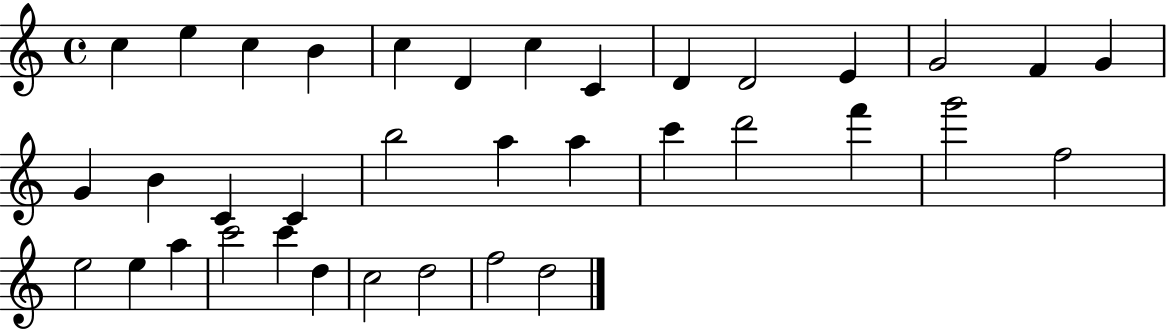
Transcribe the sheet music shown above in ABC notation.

X:1
T:
M:C
L:1/8
K:C
c2 e2 c2 B2 | c2 D2 c2 C2 | D2 D4 E2 | G4 F2 G2 |
G2 B2 C2 C2 | b4 a2 a2 | c'2 d'4 f'2 | g'4 f4 |
e4 e2 a2 | c'4 c'2 d2 | c4 d4 | f4 d4 |]